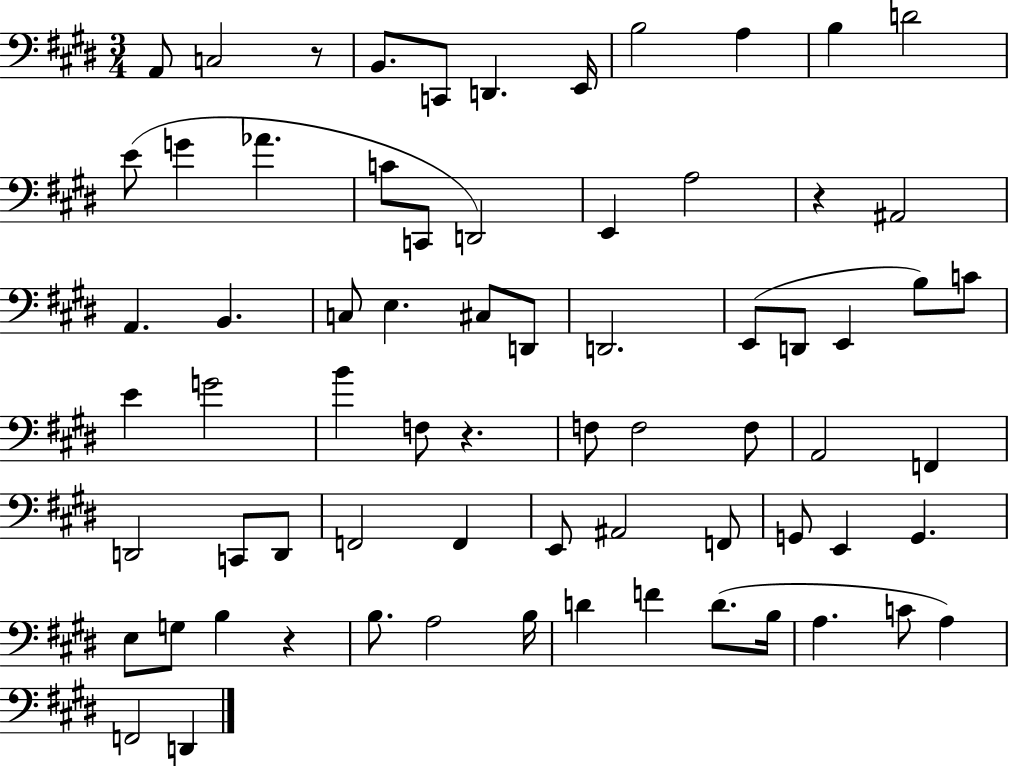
X:1
T:
M:3/4
L:1/8
K:E clef=bass
A,, =C,4 z | B,,3/2 =C,, =D,,3 E,,/2 | B,4 A,2 | B,2 =D4 |
(E =G2 _A3 | =C =C,, =D,,4) | E,,2 A,4 | z2 ^A,,4 |
A,,3 B,,3 | =C, E,3 ^C, =D,, | =D,,6 | (E,, =D,, E,,2 B,) =C |
E2 =G4 | B2 =F, z3 | =F, =F,4 =F, | A,,4 =F,,2 |
=D,,4 =C,, =D,, | =F,,4 =F,,2 | E,, ^A,,4 =F,, | =G,, E,,2 =G,,3 |
E, =G, B,2 z2 | B,3/2 A,4 B,/2 | =D2 =F2 (=D3/2 B,/2 | A,3 =C A,2) |
=F,,4 =D,,2 |]